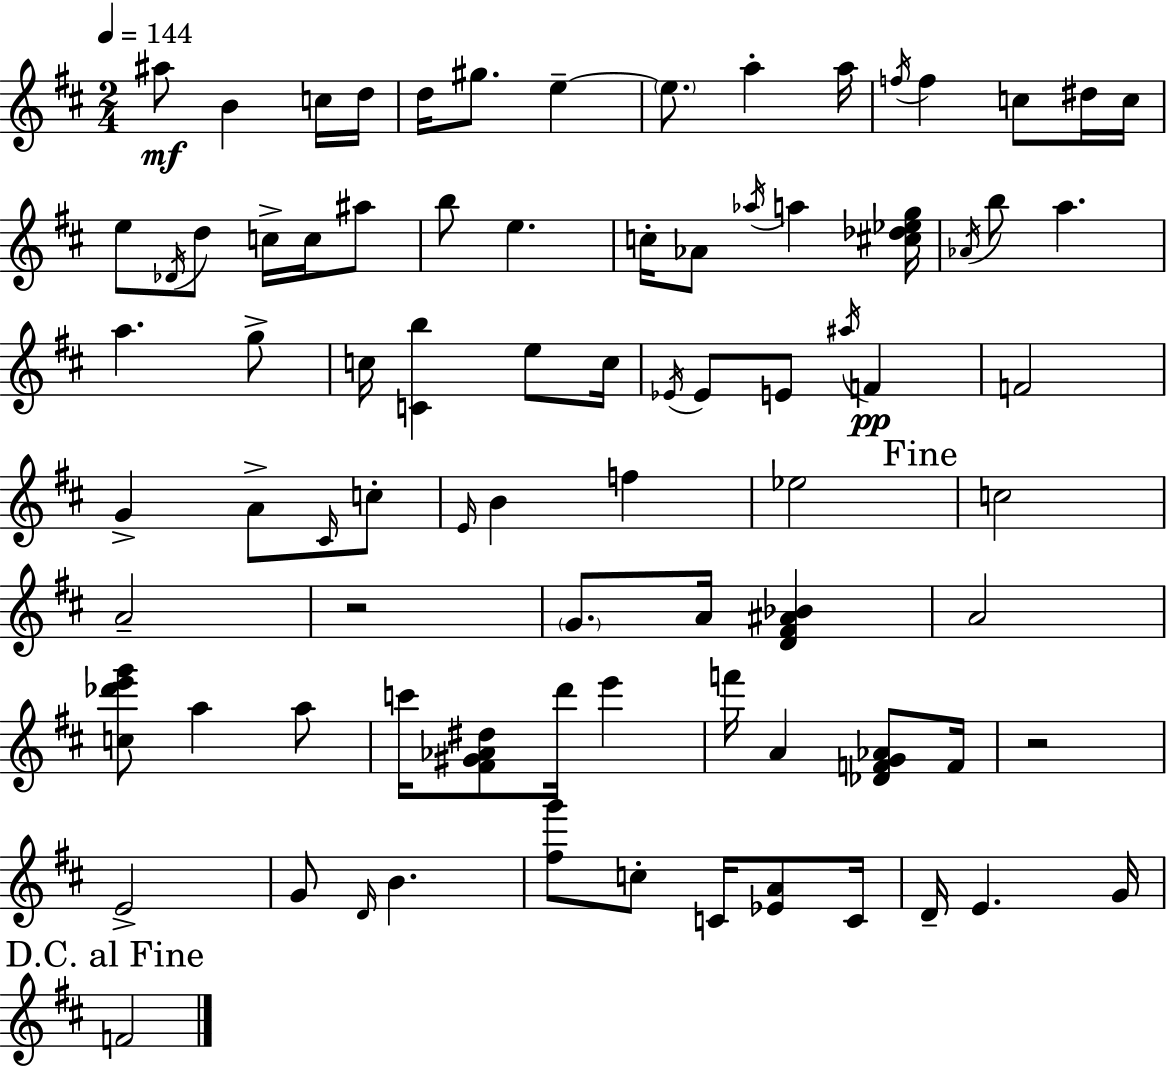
A#5/e B4/q C5/s D5/s D5/s G#5/e. E5/q E5/e. A5/q A5/s {F5/s} F5/q C5/e D#5/s C5/s E5/e {Db4/s} D5/e C5/s C5/s A#5/e B5/e E5/q. C5/s Ab4/e {Ab5/s} A5/q [C#5,Db5,Eb5,G5]/s {Ab4/s} B5/e A5/q. A5/q. G5/e C5/s [C4,B5]/q E5/e C5/s {Eb4/s} Eb4/e E4/e {A#5/s} F4/q F4/h G4/q A4/e {C#4/s} C5/e {E4/s} B4/q F5/q Eb5/h C5/h A4/h R/h G4/e. A4/s [D4,F#4,A#4,Bb4]/q A4/h [C5,Db6,E6,G6]/e A5/q A5/e C6/s [F#4,G#4,Ab4,D#5]/e D6/s E6/q F6/s A4/q [Db4,F4,G4,Ab4]/e F4/s R/h E4/h G4/e {D4/s} B4/q. [F#5,G6]/e C5/e C4/s [Eb4,A4]/e C4/s D4/s E4/q. G4/s F4/h